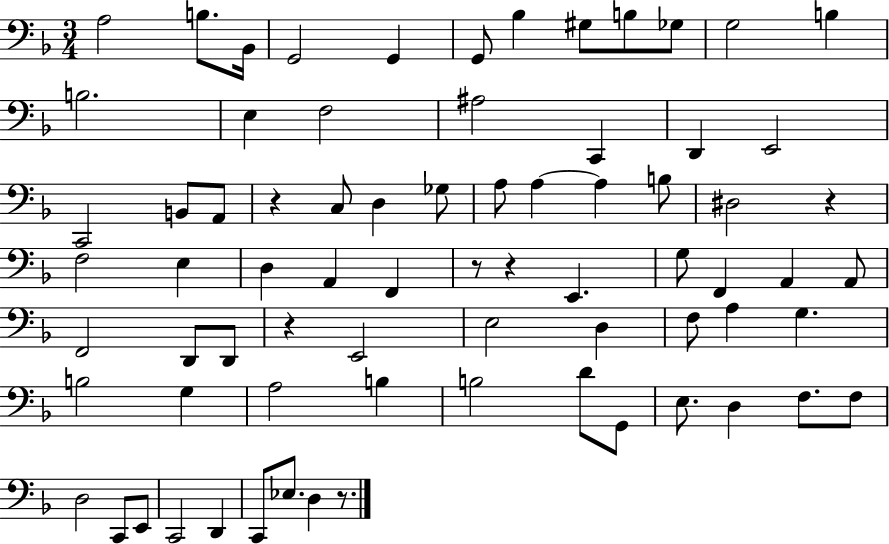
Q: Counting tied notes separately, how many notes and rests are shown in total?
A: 74